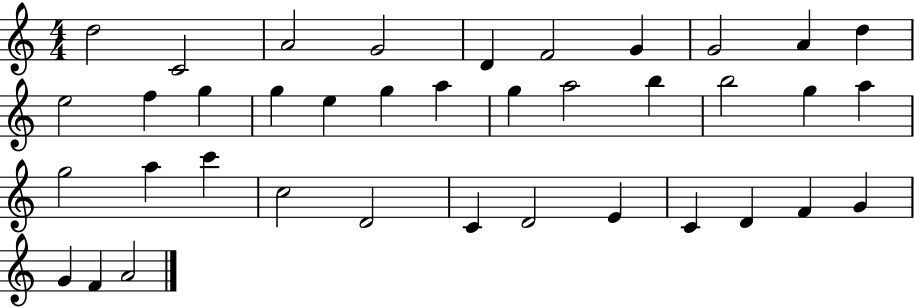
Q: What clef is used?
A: treble